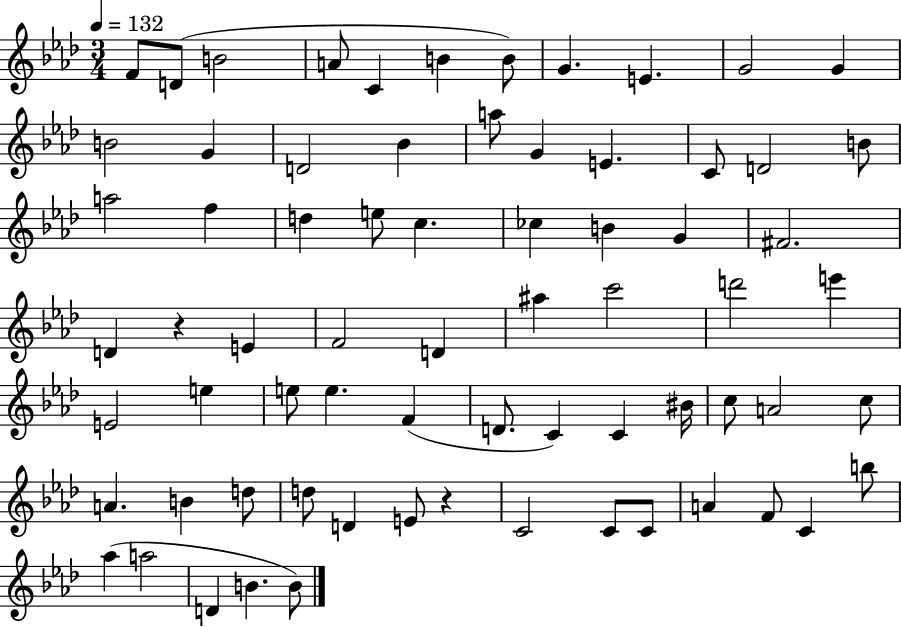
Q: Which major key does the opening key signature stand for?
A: Ab major